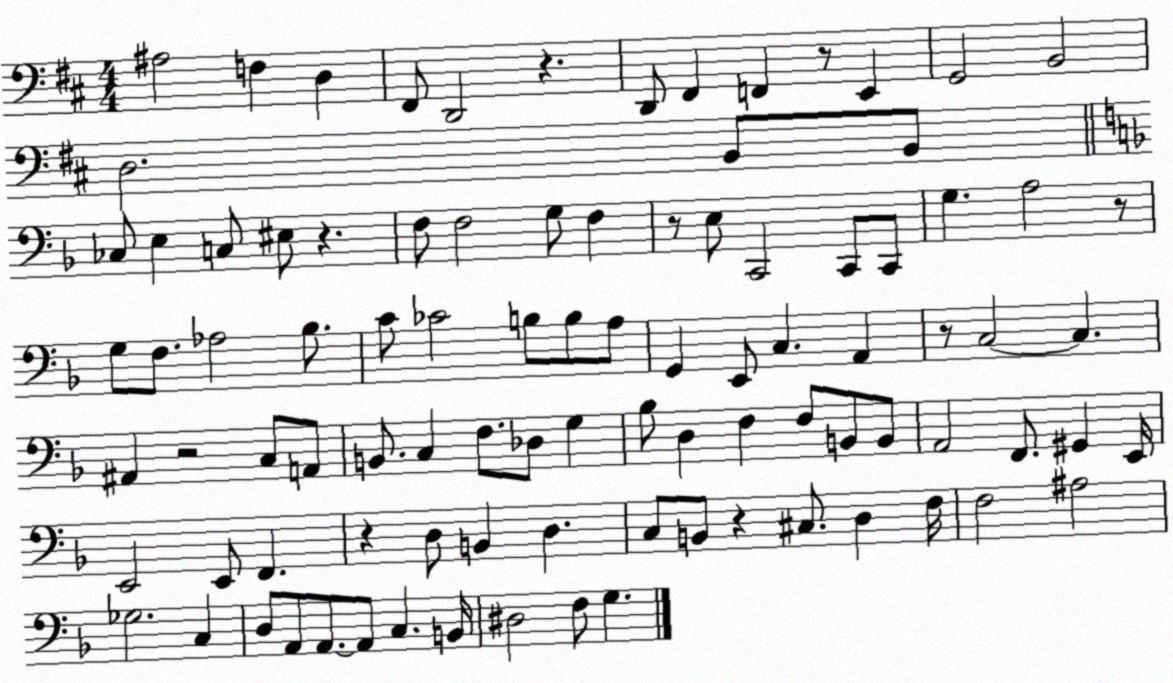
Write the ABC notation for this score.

X:1
T:
M:4/4
L:1/8
K:D clef=bass
^A,4 =F,2 D,2 | F,, D,,4 z3 | D,, F,,2 =F,,2 z E,,2 | G,,4 B,,4 |
D,6 B,, B,, ||
K:F clef=bass
_C, E,2 =C, ^E, z3 | F, F,4 G, F,2 | z E, C,,4 C,, C,, | G,3 A,4 z |
G, F,3/2 _A,4 B,3/2 | C _C4 =B, =B, A, | G,,2 E,, C,3 A,,2 | z C,4- C,3 |
^A,,2 z4 C, =A,, | =B,,3/2 C,2 F,3/2 _D, G,2 | B, D,2 F,2 F, =B,, =B,, | A,,4 F,,3/2 ^G,,2 E,,/2 |
E,,4 E,, F,,3 | z2 D, =B,,2 D,3 | C, =B,, z2 ^C,3/2 D,2 F,/2 | F,4 ^A,4 |
_G,6 C,2 | D, A,, A,,3/2- A,, C,3 =B,,/2 | ^D,4 F, G,3 |]